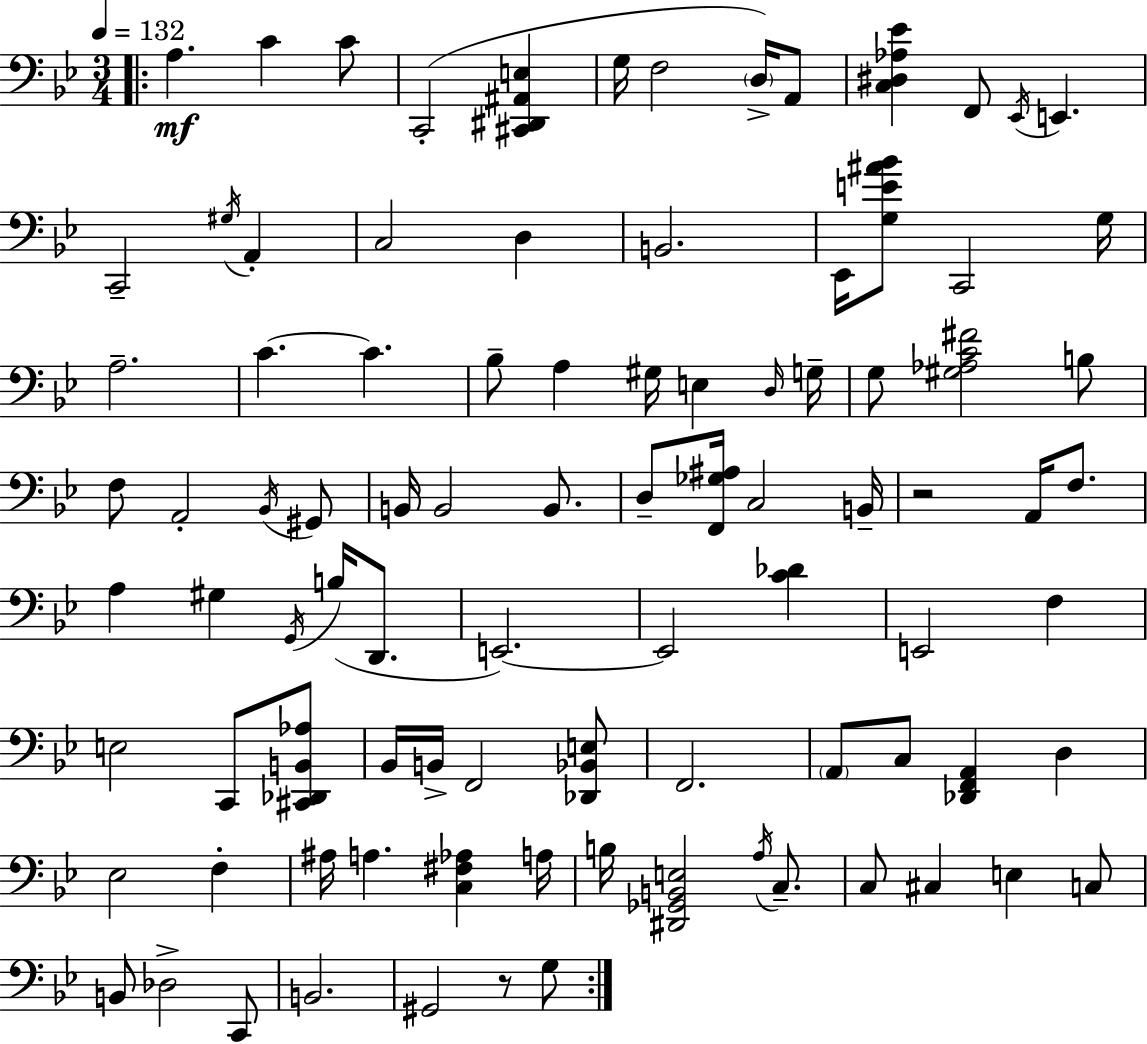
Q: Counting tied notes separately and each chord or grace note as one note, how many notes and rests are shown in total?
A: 92